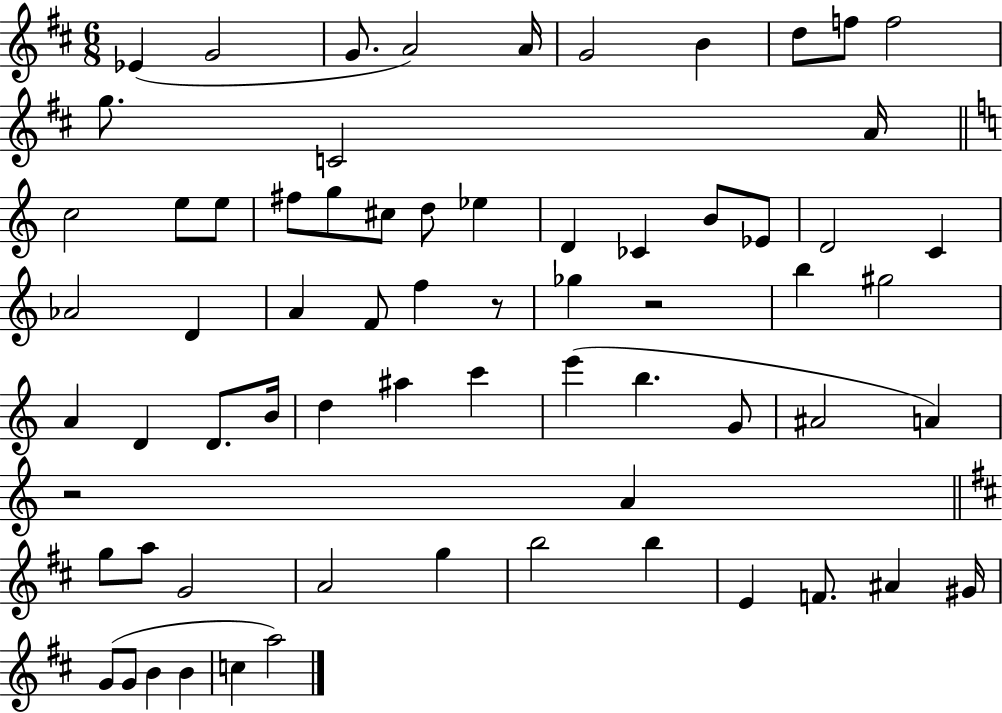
{
  \clef treble
  \numericTimeSignature
  \time 6/8
  \key d \major
  ees'4( g'2 | g'8. a'2) a'16 | g'2 b'4 | d''8 f''8 f''2 | \break g''8. c'2 a'16 | \bar "||" \break \key c \major c''2 e''8 e''8 | fis''8 g''8 cis''8 d''8 ees''4 | d'4 ces'4 b'8 ees'8 | d'2 c'4 | \break aes'2 d'4 | a'4 f'8 f''4 r8 | ges''4 r2 | b''4 gis''2 | \break a'4 d'4 d'8. b'16 | d''4 ais''4 c'''4 | e'''4( b''4. g'8 | ais'2 a'4) | \break r2 a'4 | \bar "||" \break \key b \minor g''8 a''8 g'2 | a'2 g''4 | b''2 b''4 | e'4 f'8. ais'4 gis'16 | \break g'8( g'8 b'4 b'4 | c''4 a''2) | \bar "|."
}